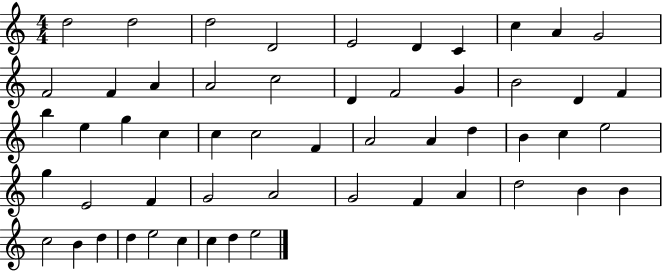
{
  \clef treble
  \numericTimeSignature
  \time 4/4
  \key c \major
  d''2 d''2 | d''2 d'2 | e'2 d'4 c'4 | c''4 a'4 g'2 | \break f'2 f'4 a'4 | a'2 c''2 | d'4 f'2 g'4 | b'2 d'4 f'4 | \break b''4 e''4 g''4 c''4 | c''4 c''2 f'4 | a'2 a'4 d''4 | b'4 c''4 e''2 | \break g''4 e'2 f'4 | g'2 a'2 | g'2 f'4 a'4 | d''2 b'4 b'4 | \break c''2 b'4 d''4 | d''4 e''2 c''4 | c''4 d''4 e''2 | \bar "|."
}